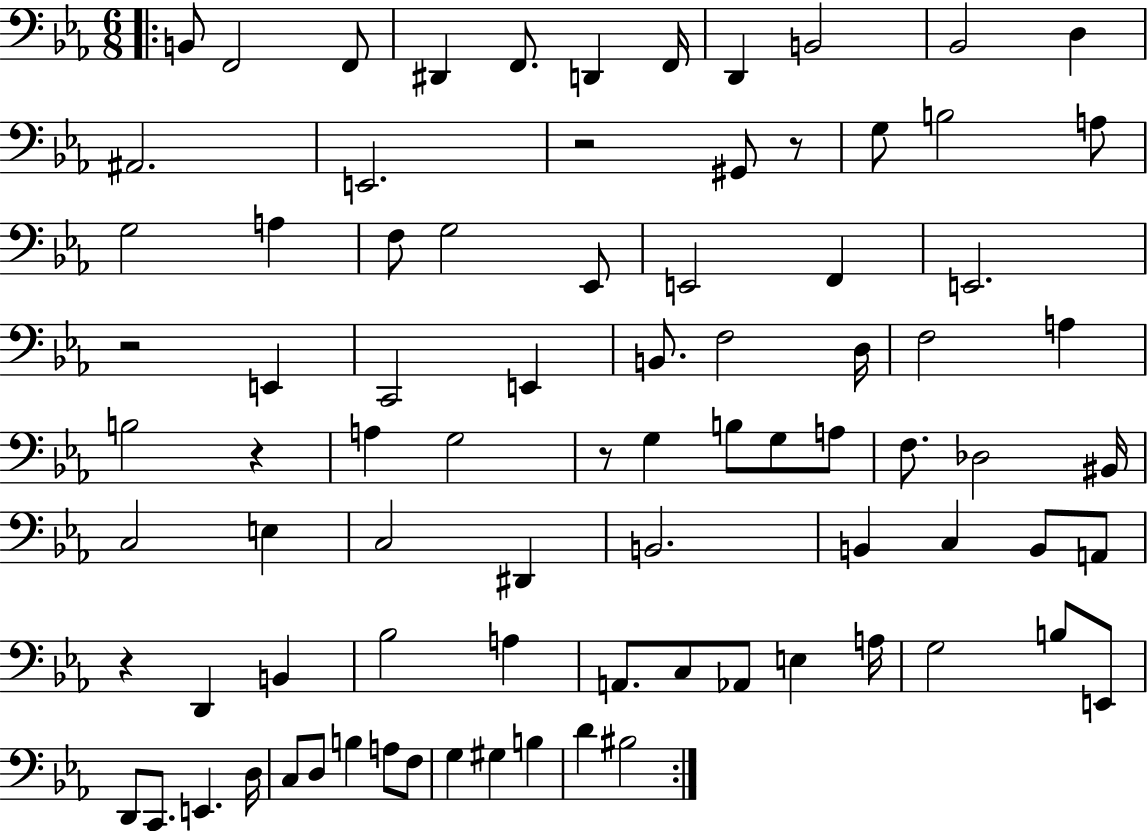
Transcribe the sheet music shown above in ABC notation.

X:1
T:
M:6/8
L:1/8
K:Eb clef=bass
|: =B,, F,,4 F,, | ^D,,2 F,,3/2 =D,,2 F,,/2 | D,,2 =B,,4 | B,,4 D,2 |
^A,,6 | =E,,6 | z4 ^G,, z | G, =B,4 =A, |
G,4 =A,2 | F, G,4 E,, | =E,,4 F,,2 | =E,,6 |
z4 =E,,2 | C,,4 =E,,2 | =B,,3/2 F,4 D,/2 | F,4 =A,2 |
=B,4 z2 | =A,2 G,4 | z G,2 =B, G, =A, | F,3/2 _D,4 ^B,,/2 |
C,4 =E,2 | C,4 ^D,,2 | =B,,6 | =B,,2 C,2 =B,, =A,, |
z2 D,,2 =B,,2 | B,4 =A,2 | =A,,3/2 C, _A,, =E,2 =A,/2 | G,4 =B, =E,, |
D,, C,,3/2 =E,,3 D,/2 | C, D, =B,2 =A, F, | G,2 ^G,2 =B,2 | D2 ^B,4 :|